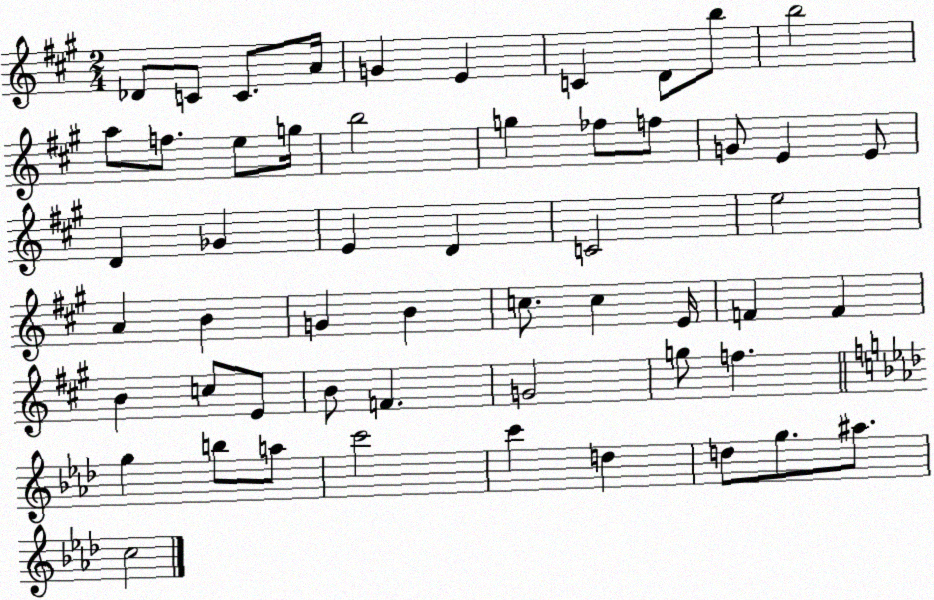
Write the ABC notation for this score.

X:1
T:
M:2/4
L:1/8
K:A
_D =C =C3/2 A/2 | =G2 E2 | =C2 D b | b4 |
a =f3/2 e =g/2 | b4 | =g2 _f =f | =G E2 E |
D2 _G2 | E2 D2 | =C4 | e4 |
A2 B2 | =G2 B2 | =c3/2 =c2 E/2 | =F2 =F2 |
B2 =c E | B =F3 | =G4 | =g =f3 ||
K:Fm
g2 =b =a | c'4 | c'2 =d2 | =d g3/2 ^a3/2 |
c4 |]